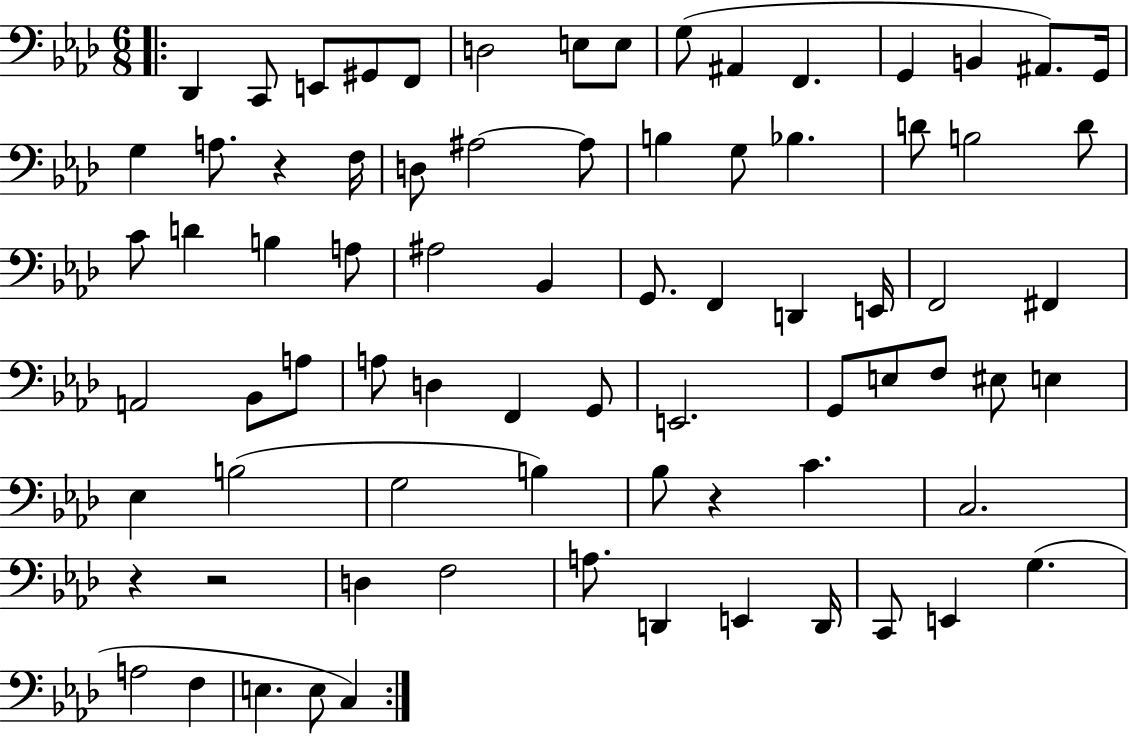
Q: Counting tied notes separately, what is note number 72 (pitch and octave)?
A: E3